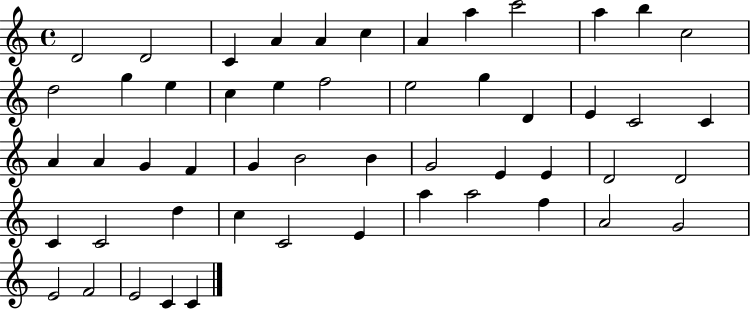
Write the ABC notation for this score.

X:1
T:
M:C
L:1/8
K:C
D4 D4 | C2 A2 A2 c2 | A2 a2 c'4 | a2 b2 c4 |
d4 g2 e2 | c2 e2 f4 | e4 g2 D2 | E2 C4 C2 |
A2 A2 G2 F2 | G2 B4 B2 | G4 E2 E2 | D4 D4 |
C2 C4 d2 | c2 C4 E2 | a2 a4 f2 | A4 G4 |
E4 F4 | E4 C2 C2 |]